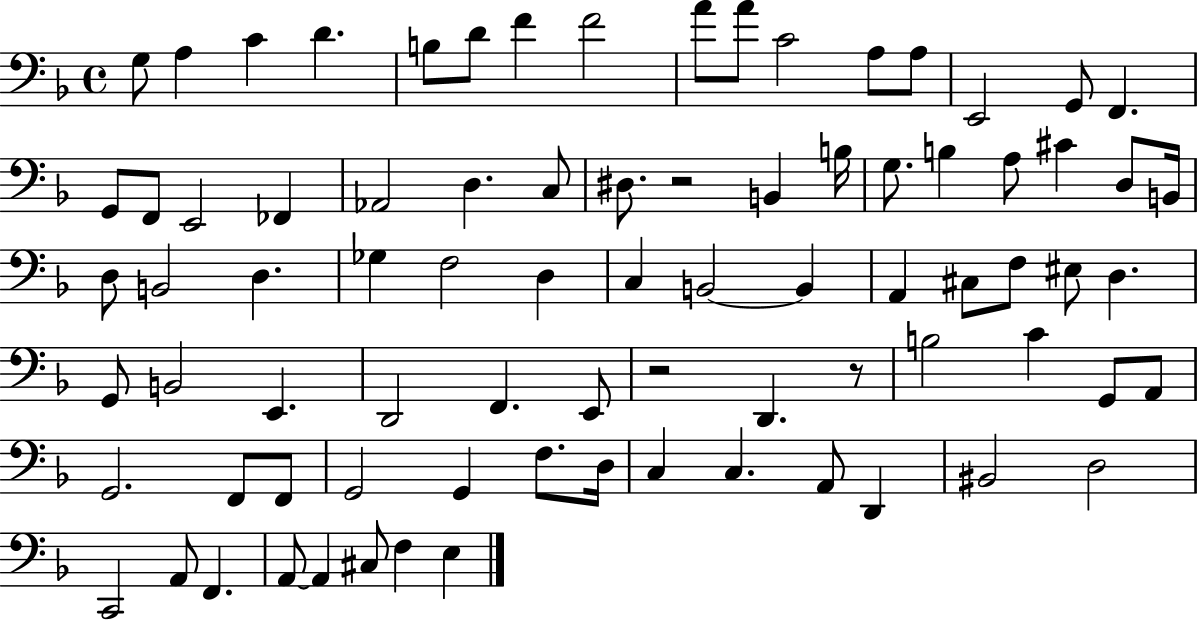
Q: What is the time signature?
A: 4/4